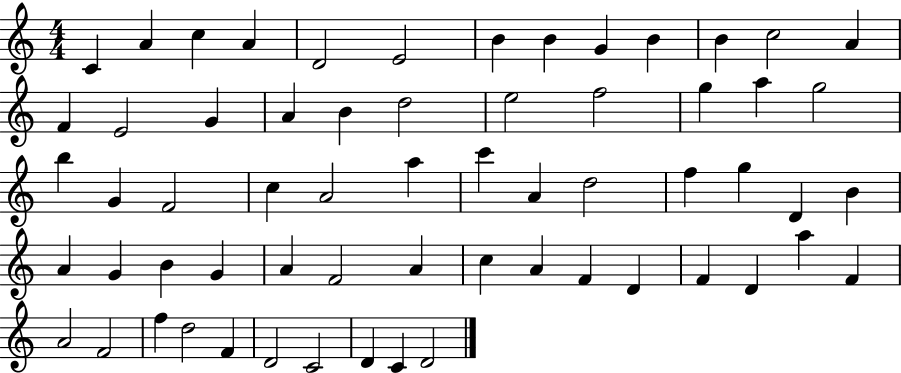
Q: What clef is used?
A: treble